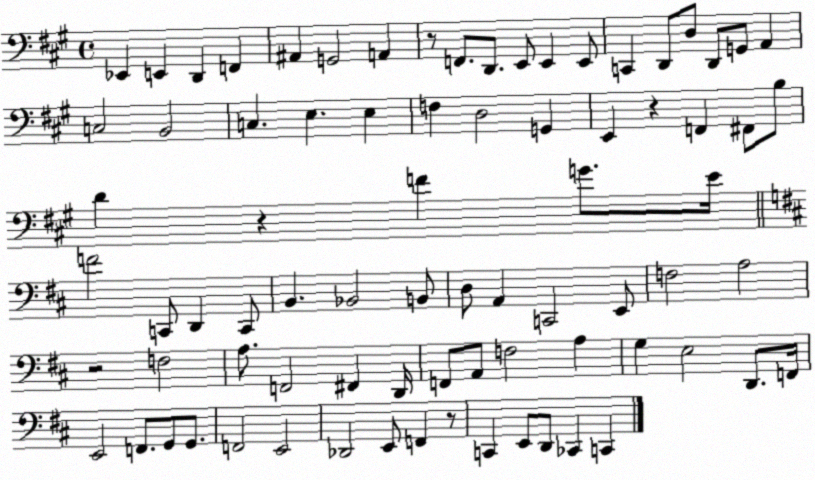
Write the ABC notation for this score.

X:1
T:
M:C
L:1/8
K:A clef=bass
_E,,2 =E,,2 D,,2 =F,,2 | ^A,,2 =G,,4 =A,,2 | z =F,,3/2 D,,3/2 E,, E,,2 E,, | =C,,2 D,, D, D,, =G,, A,,2 |
=C,4 B,,4 | =C,3 E,3 E,2 | =F,2 D,4 =G,,2 | E,,2 z2 =F,,2 ^F,, B, |
D2 z2 =F2 =G3/2 E/2 ||
K:D clef=bass
=F4 =C,, D,,2 =C,, | B,,3 _B,,4 =B,, | D, A,,2 =C,,4 E,, | =F,4 A,4 |
z4 =F,4 | A,3/2 =F,,4 ^F,,2 D,,/2 | =F,, A,, =F,4 A,2 | G,2 E,4 D,,3/2 =F,,/2 |
E,,4 =F,,3/2 G,, G,,3/2 | =F,,4 E,,4 | _D,,4 E,, =F,,2 z | =C,,2 E,, D,, _C,,2 =C,,2 |]